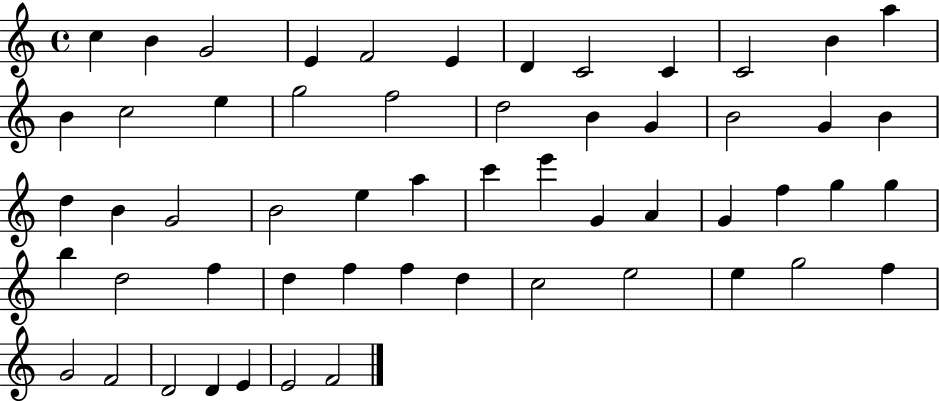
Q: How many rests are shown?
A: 0